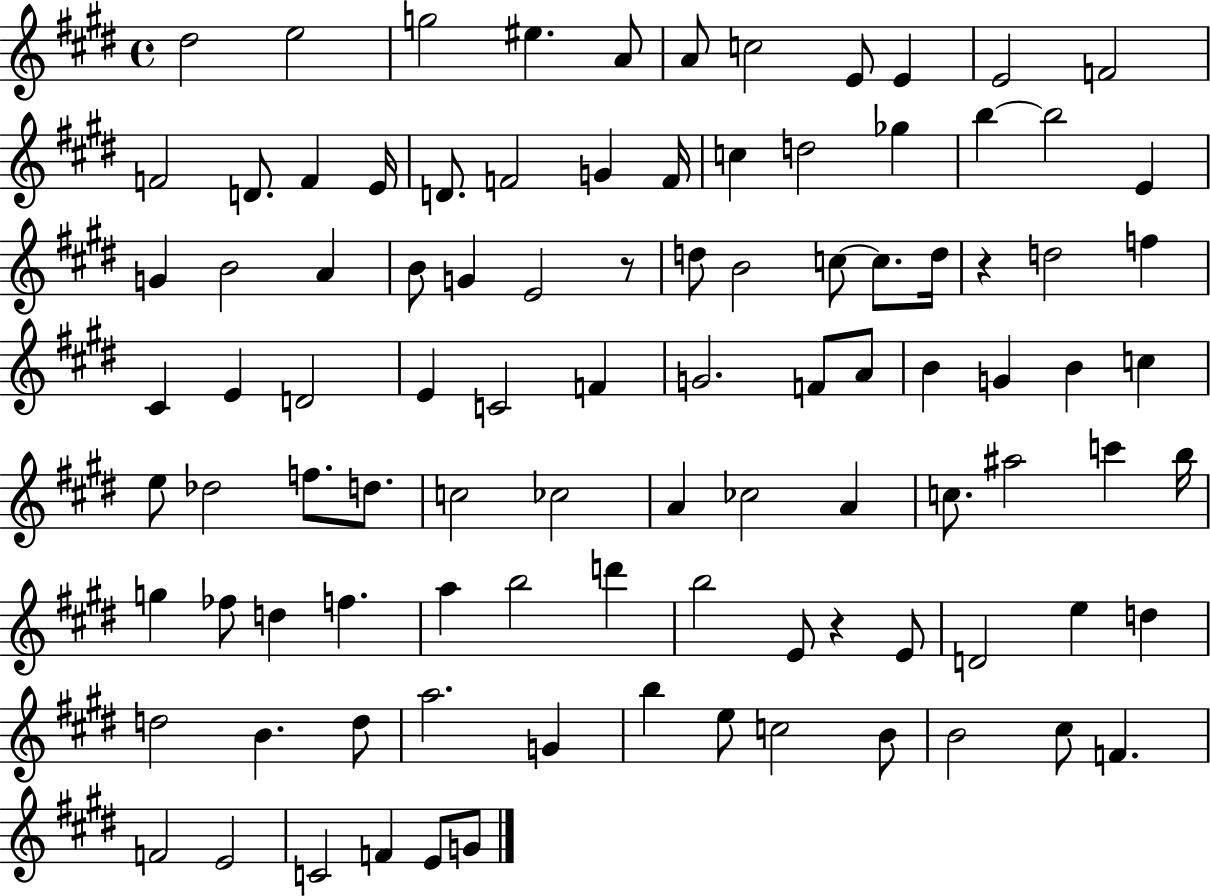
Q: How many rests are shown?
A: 3